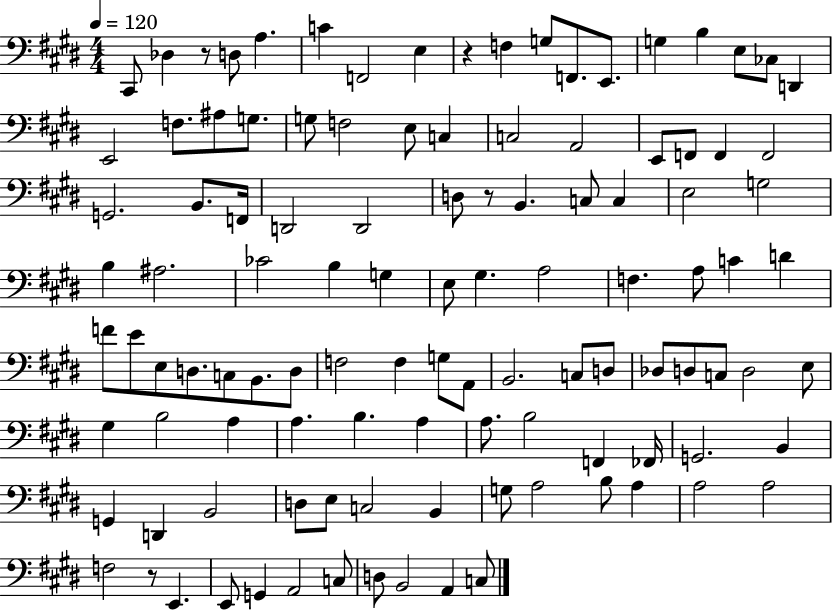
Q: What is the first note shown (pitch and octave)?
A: C#2